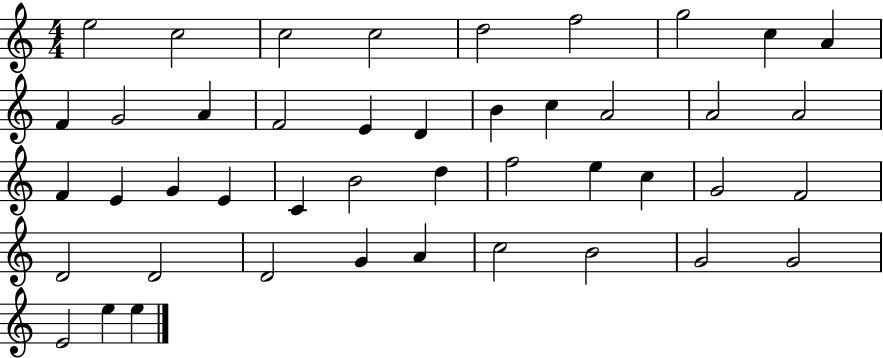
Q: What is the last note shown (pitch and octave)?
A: E5